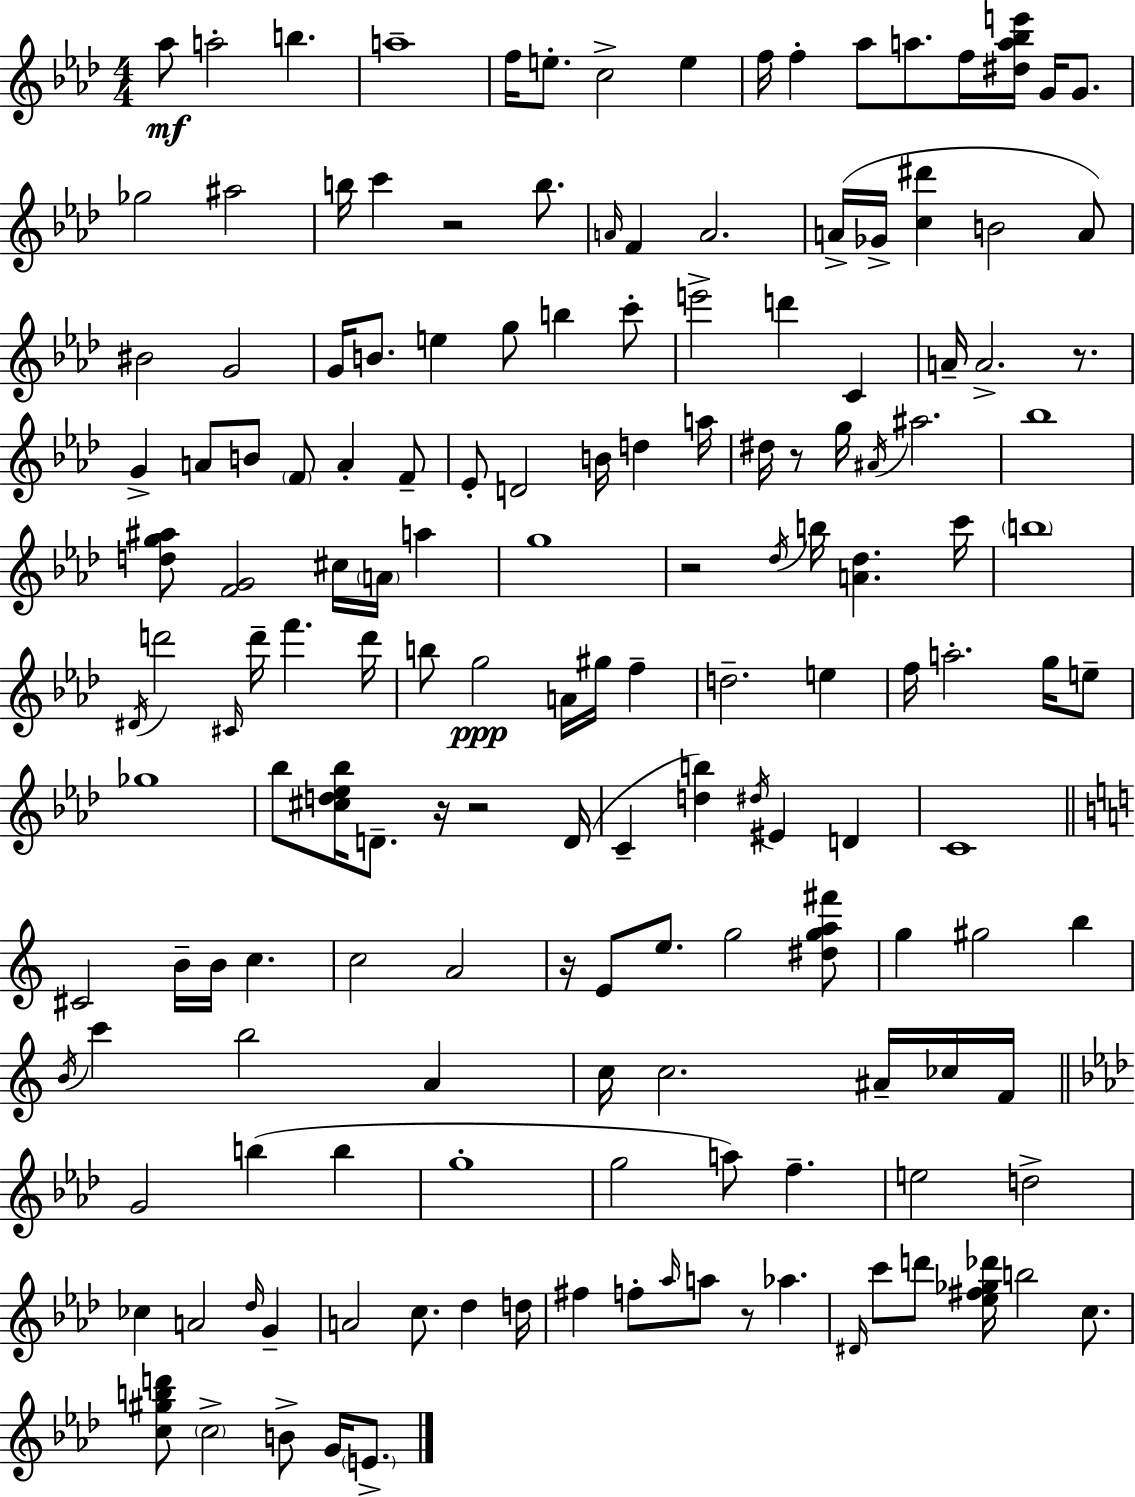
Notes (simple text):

Ab5/e A5/h B5/q. A5/w F5/s E5/e. C5/h E5/q F5/s F5/q Ab5/e A5/e. F5/s [D#5,A5,Bb5,E6]/s G4/s G4/e. Gb5/h A#5/h B5/s C6/q R/h B5/e. {A4/s} F4/q A4/h. A4/s Gb4/s [C5,D#6]/q B4/h A4/e B#4/h G4/h G4/s B4/e. E5/q G5/e B5/q C6/e E6/h D6/q C4/q A4/s A4/h. R/e. G4/q A4/e B4/e F4/e A4/q F4/e Eb4/e D4/h B4/s D5/q A5/s D#5/s R/e G5/s {A#4/s} A#5/h. Bb5/w [D5,G5,A#5]/e [F4,G4]/h C#5/s A4/s A5/q G5/w R/h {Db5/s} B5/s [A4,Db5]/q. C6/s B5/w {D#4/s} D6/h {C#4/s} D6/s F6/q. D6/s B5/e G5/h A4/s G#5/s F5/q D5/h. E5/q F5/s A5/h. G5/s E5/e Gb5/w Bb5/e [C#5,D5,Eb5,Bb5]/s D4/e. R/s R/h D4/s C4/q [D5,B5]/q {D#5/s} E#4/q D4/q C4/w C#4/h B4/s B4/s C5/q. C5/h A4/h R/s E4/e E5/e. G5/h [D#5,G5,A5,F#6]/e G5/q G#5/h B5/q {B4/s} C6/q B5/h A4/q C5/s C5/h. A#4/s Cb5/s F4/s G4/h B5/q B5/q G5/w G5/h A5/e F5/q. E5/h D5/h Cb5/q A4/h {Db5/s} G4/q A4/h C5/e. Db5/q D5/s F#5/q F5/e {Ab5/s} A5/e R/e Ab5/q. {D#4/s} C6/e D6/e [Eb5,F#5,Gb5,Db6]/s B5/h C5/e. [C5,G#5,B5,D6]/e C5/h B4/e G4/s E4/e.